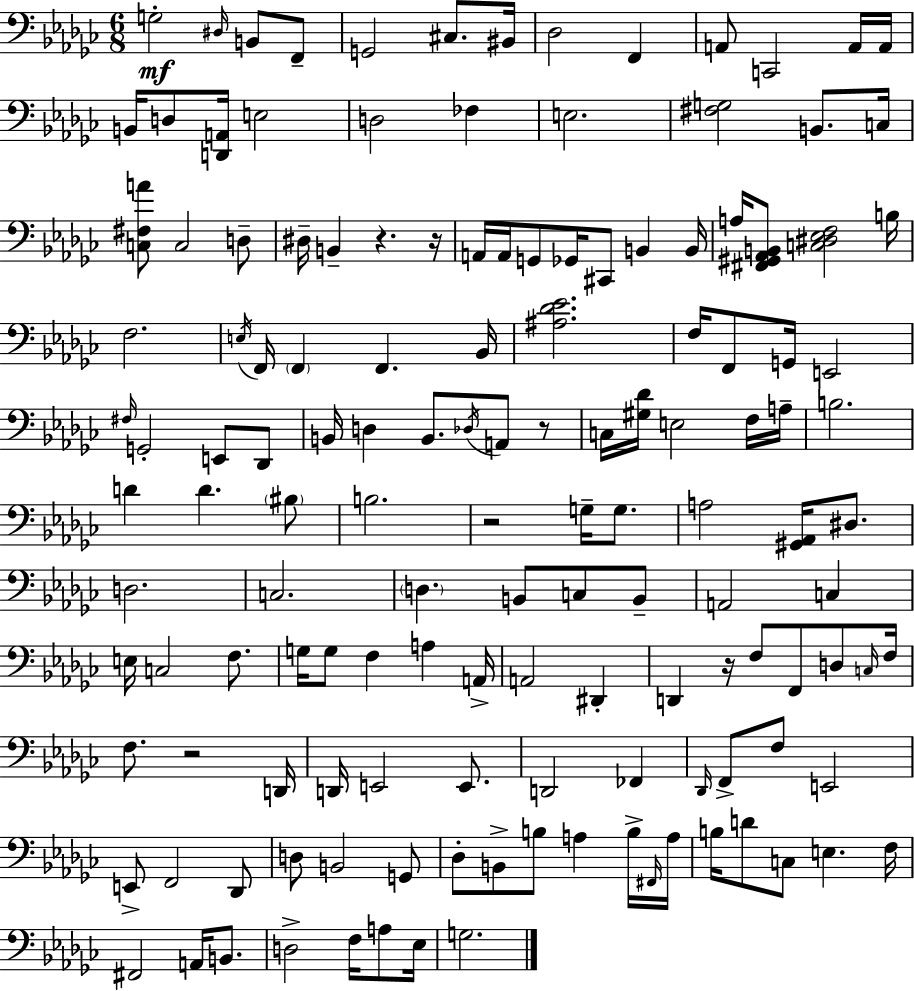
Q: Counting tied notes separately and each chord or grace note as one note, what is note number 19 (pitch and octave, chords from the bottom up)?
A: Fb3